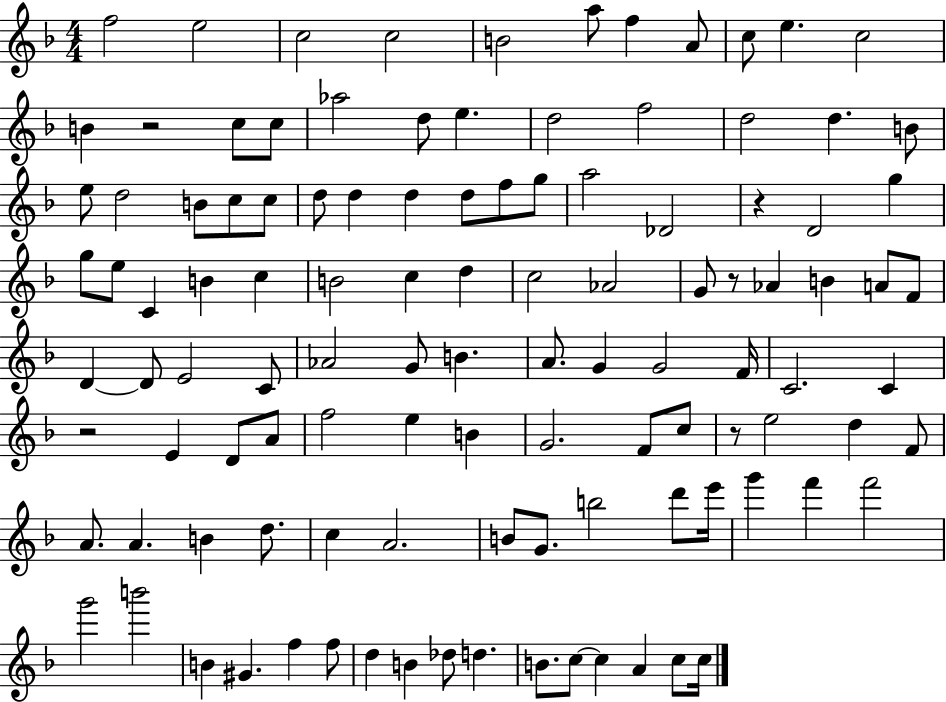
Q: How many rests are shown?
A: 5